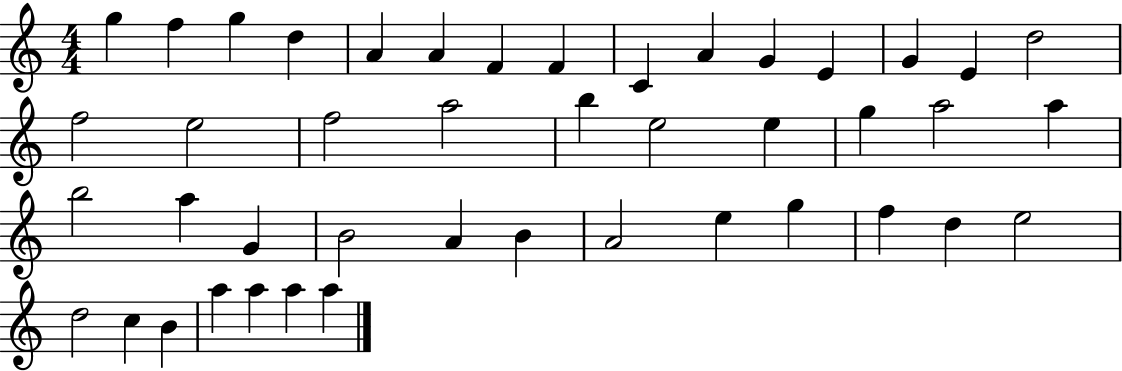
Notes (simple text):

G5/q F5/q G5/q D5/q A4/q A4/q F4/q F4/q C4/q A4/q G4/q E4/q G4/q E4/q D5/h F5/h E5/h F5/h A5/h B5/q E5/h E5/q G5/q A5/h A5/q B5/h A5/q G4/q B4/h A4/q B4/q A4/h E5/q G5/q F5/q D5/q E5/h D5/h C5/q B4/q A5/q A5/q A5/q A5/q